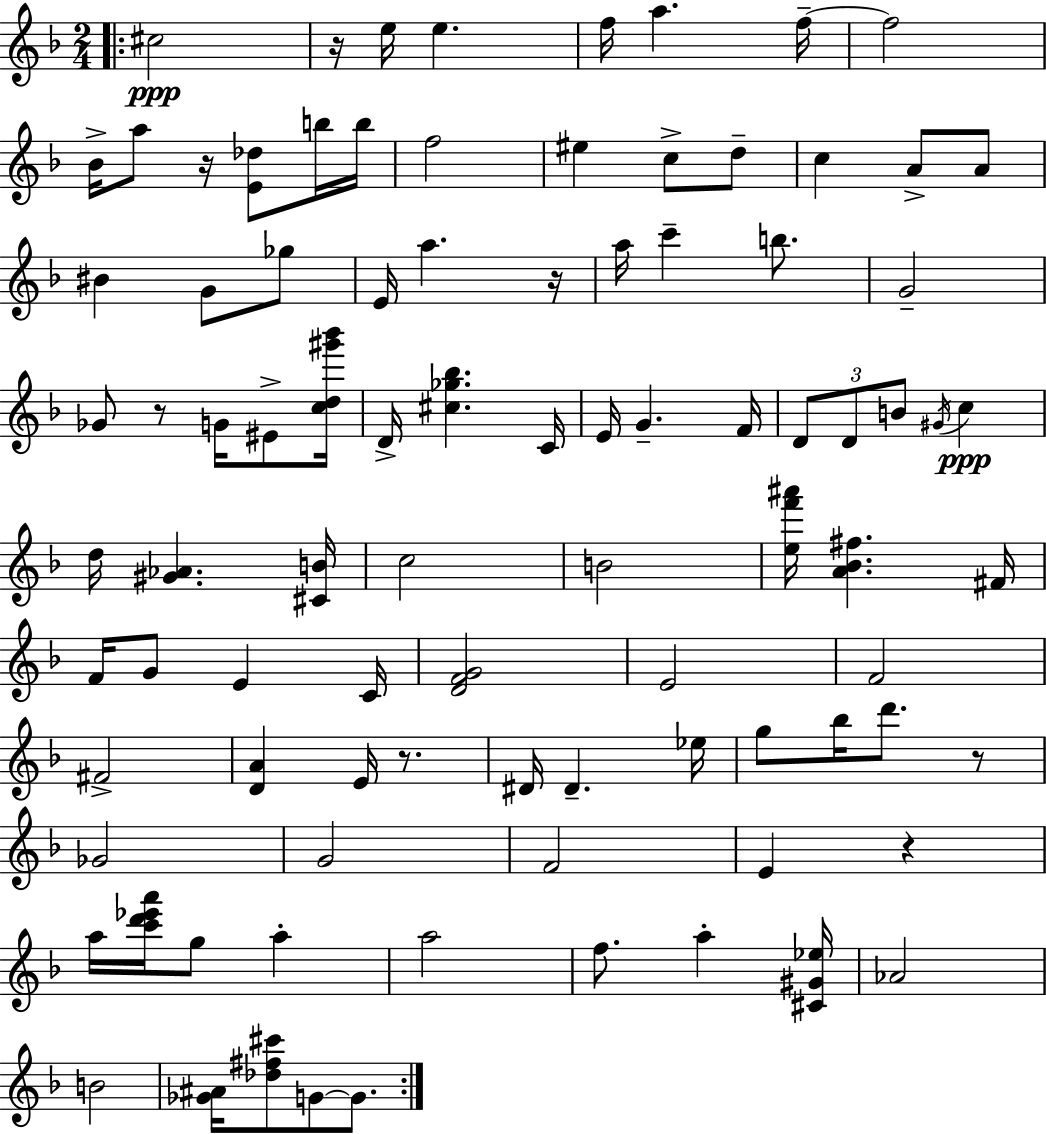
X:1
T:
M:2/4
L:1/8
K:Dm
|: !ppp!^c4 | z/2 e/2 e3 | f/2 a3 !tenuto!f/2- | f4 |
!accent!B/2 a z/2 [E_d] =b/2 =b/2 | f4 | ^e2 !accent!c !tenuto!d | c2 !accent!A A |
^B2 G _g | E/2 a3 z/2 | a/2 !tenuto!c'2 =b3/2 | !tenuto!G4 |
_G z =G/2 !accent!^E [cd^g'b']/2 | !accent!D/2 [^c_gb]3 =C/2 | E/2 !tenuto!G3 F/2 | (3D D =B {/^G/2} !ppp!c2 |
d/2 [^G_A]3 [^C=B]/2 | c4 | =B4 | [ef'^a']/2 [=AB^f]3 ^F/2 |
F/2 G E2 C/2 | [DFG]4 | E4 | F4 |
!accent!^F4 | [DA]2 E/2 z3/2 | ^D/2 !tenuto!^D3 _e/2 | g b/2 d'3/2 z |
_G4 | G4 | F4 | E2 z2 |
a/2 [c'd'_e'a']/2 g .a2 | a4 | f3/2 .a2 [^C^G_e]/2 | _A4 |
=B4 | [_G^A]/2 [_d^f^c'] =G- =G3/2 :|